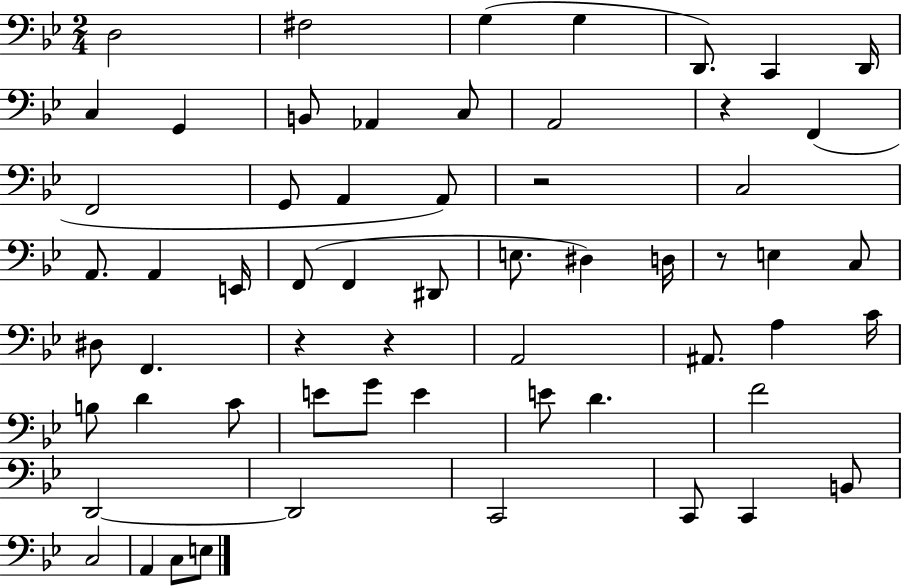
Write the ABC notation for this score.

X:1
T:
M:2/4
L:1/8
K:Bb clef=bass
D,4 | ^F,4 | (G,2 G,2 | D,,3/2) C,,2 D,,/2 |
C,2 G,,2 | =B,, _A,,2 C, | A,,4 | z2 (F,,2 |
F,,4 | G,, A,,2 A,,) | z4 | C,4 |
A,,3/2 A,,2 =E,,/2 | (F,, F,,2 ^D,, | =E,3/2 ^D,2) =D,/2 | z =E,2 C, |
^D, F,,3 | z2 z2 | A,,4 | ^A,,3/2 =A,2 C/2 |
=B, D2 C | =E G =E2 | =E D3 | F4 |
D,,4- | D,,4 | C,,4 | C,, C,,2 =B,, |
C,4 | A,,2 C, =E, |]